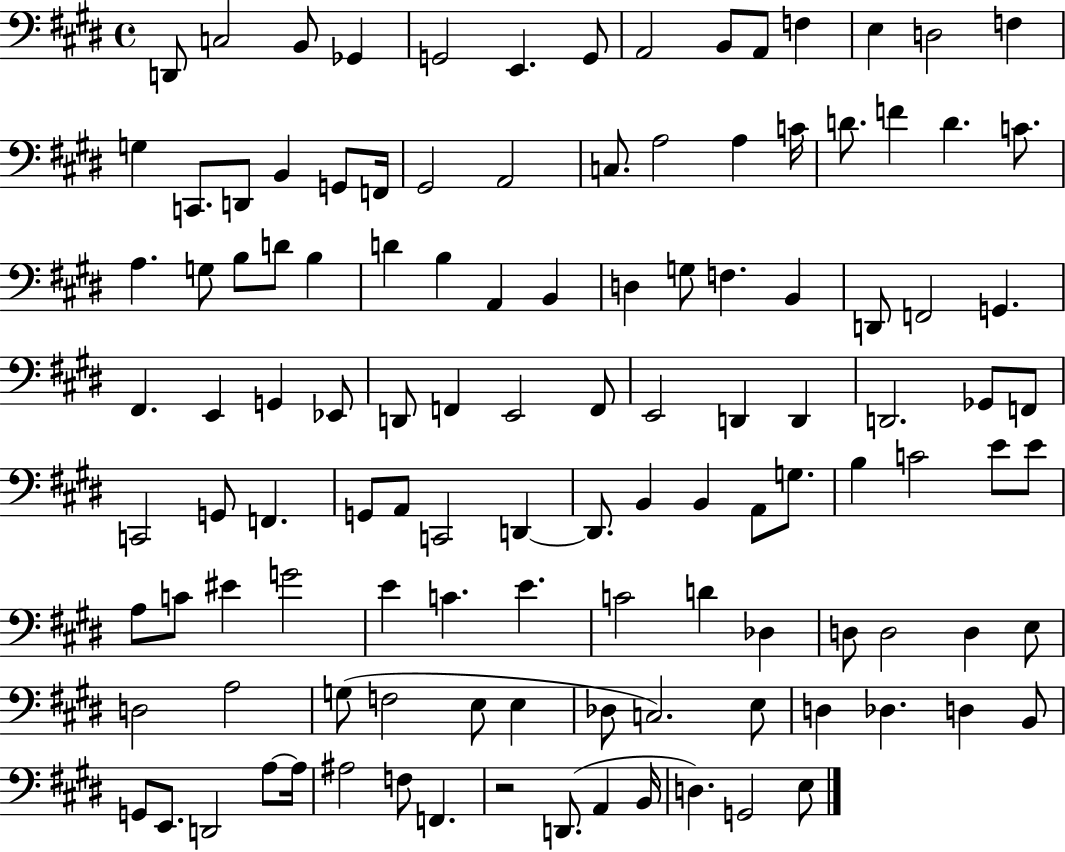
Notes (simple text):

D2/e C3/h B2/e Gb2/q G2/h E2/q. G2/e A2/h B2/e A2/e F3/q E3/q D3/h F3/q G3/q C2/e. D2/e B2/q G2/e F2/s G#2/h A2/h C3/e. A3/h A3/q C4/s D4/e. F4/q D4/q. C4/e. A3/q. G3/e B3/e D4/e B3/q D4/q B3/q A2/q B2/q D3/q G3/e F3/q. B2/q D2/e F2/h G2/q. F#2/q. E2/q G2/q Eb2/e D2/e F2/q E2/h F2/e E2/h D2/q D2/q D2/h. Gb2/e F2/e C2/h G2/e F2/q. G2/e A2/e C2/h D2/q D2/e. B2/q B2/q A2/e G3/e. B3/q C4/h E4/e E4/e A3/e C4/e E#4/q G4/h E4/q C4/q. E4/q. C4/h D4/q Db3/q D3/e D3/h D3/q E3/e D3/h A3/h G3/e F3/h E3/e E3/q Db3/e C3/h. E3/e D3/q Db3/q. D3/q B2/e G2/e E2/e. D2/h A3/e A3/s A#3/h F3/e F2/q. R/h D2/e. A2/q B2/s D3/q. G2/h E3/e